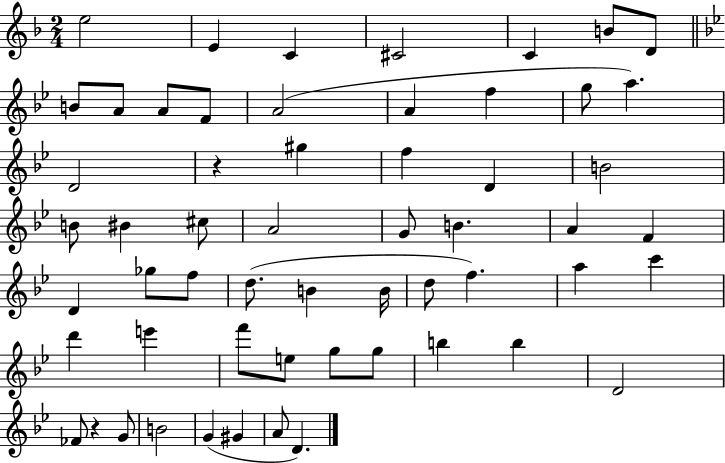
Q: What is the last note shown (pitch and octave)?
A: D4